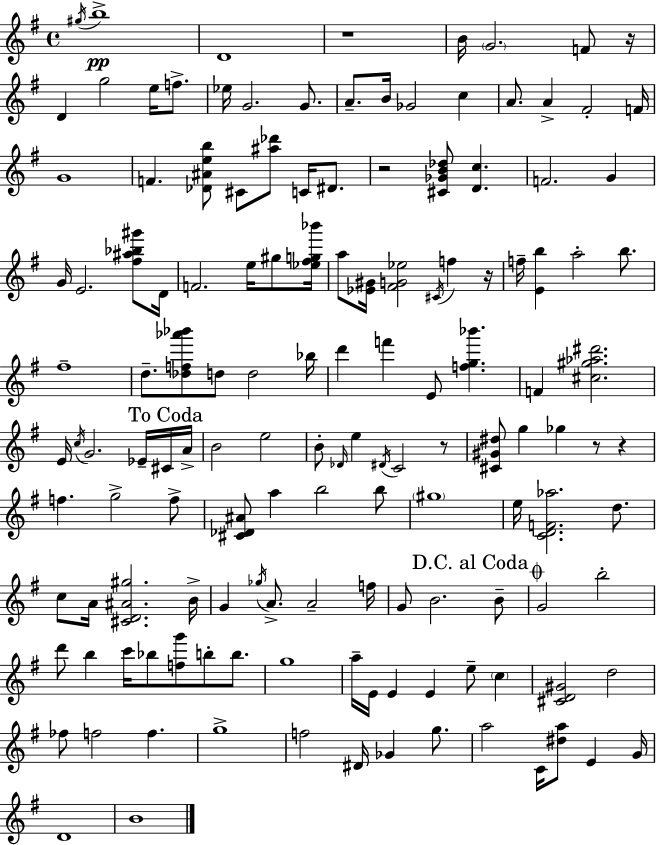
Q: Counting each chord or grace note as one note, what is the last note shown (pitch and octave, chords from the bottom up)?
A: B4